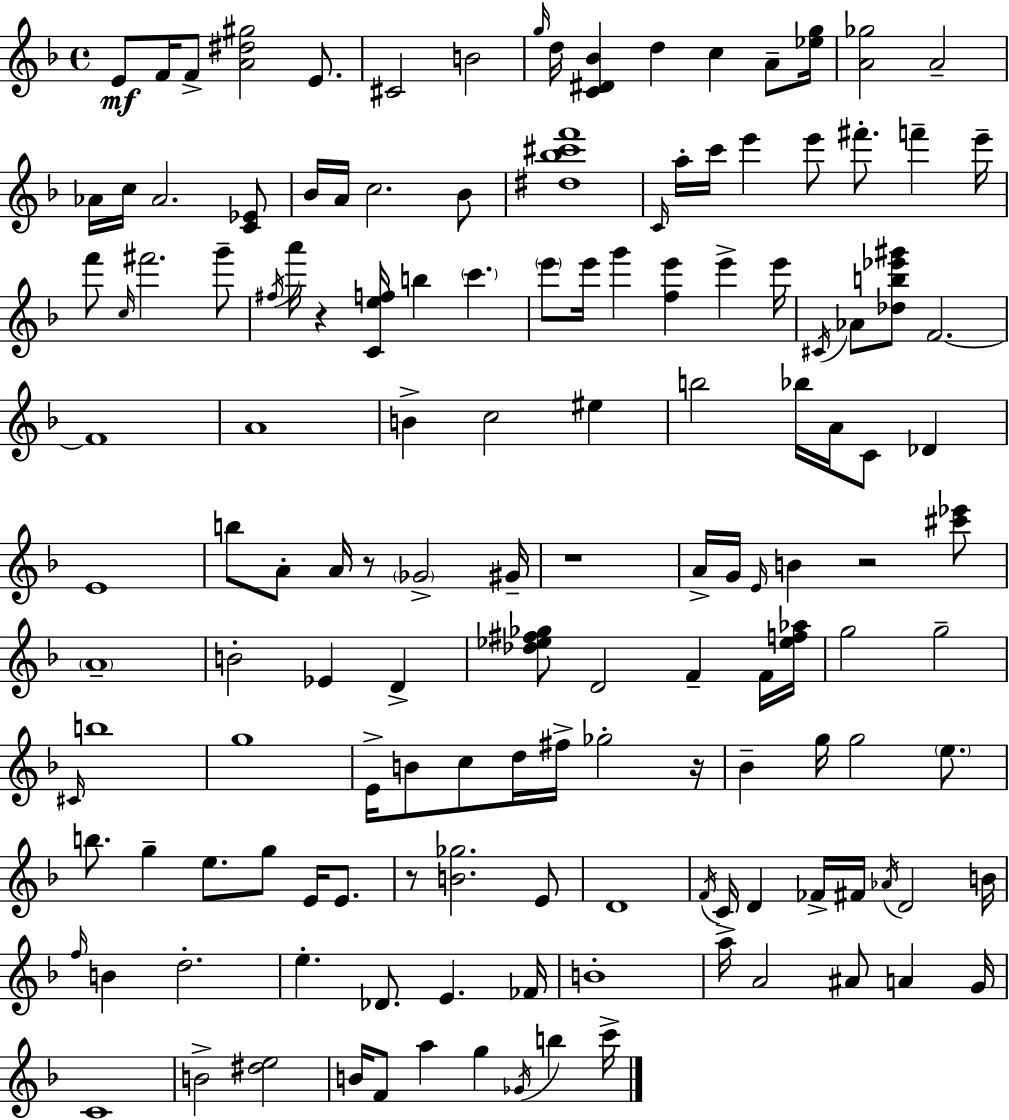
X:1
T:
M:C
L:1/8
K:Dm
!mf!E F/2 !accent!F [A^d^g]4 E3/2 | ^C4 =B4 | {g/2} d/2 [C^DB]2 =d2 c2 !tenuto!A [_eg]/2 | [A_g]4 !tenuto!A4 |
_A/2 c/2 _A6 [C_E] | B/2 A/2 c6 B | [^db^c'f']8 | {C/2} .a/2 c'/2 e'2 e' .^f'3/2 !tenuto!=f'2 !tenuto!e'/2 |
f' {c/2} ^f'6 !tenuto!g' | {/^f/2} a'/2 z2 [Ce=f]/2 =b2 c'3 | e' e'/2 g'2 [fe']2 !accent!e'2 e'/2 | {/^C/2} _A [_d=b_e'^g'] F6- |
F8 | A8 | !accent!=B2 c4 ^e2 | =b4 _b/2 A/2 C _D2 |
E8 | =b .A A/2 z !accent!_G4 !tenuto!^G/2 | z8 | !accent!A/2 G/2 {E/2} =B2 z4 [^c'_e'] |
!tenuto!A8 | .=B4 _E2 !accent!D2 | [_d_e^f_g] =D4 !tenuto!=F2 =F/2 [_e=f_a]/2 | g4 !tenuto!g4 |
{^C/2} =b8 | g8 | !accent!E/2 =B c d/2 !accent!^f/2 ._g4 z/2 | !tenuto!B2 g/2 g4 e3/2 |
=b3/2 !tenuto!g2 e3/2 g E/2 E3/2 | z [=B_g]6 E | D8 | {/F/2} C/2 D2 !accent!_F/2 ^F/2 {/_A/2} D4 =B/2 |
{f/2} =B2 .d6 | .e3 _D3/2 E3 _F/2 | .=B8 | !accent!a/2 A4 ^A =A2 G/2 |
C8 | !accent!=B4 [^de]4 | =B/2 F a2 g2 {/_G/2} =b2 !accent!c'/2 |]